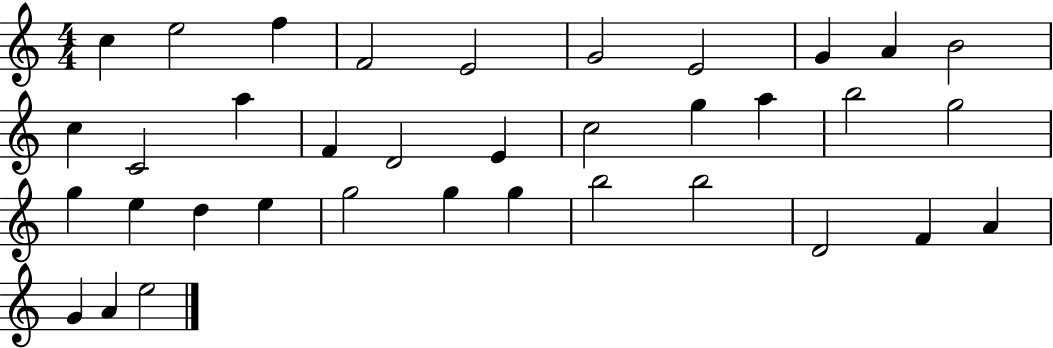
{
  \clef treble
  \numericTimeSignature
  \time 4/4
  \key c \major
  c''4 e''2 f''4 | f'2 e'2 | g'2 e'2 | g'4 a'4 b'2 | \break c''4 c'2 a''4 | f'4 d'2 e'4 | c''2 g''4 a''4 | b''2 g''2 | \break g''4 e''4 d''4 e''4 | g''2 g''4 g''4 | b''2 b''2 | d'2 f'4 a'4 | \break g'4 a'4 e''2 | \bar "|."
}